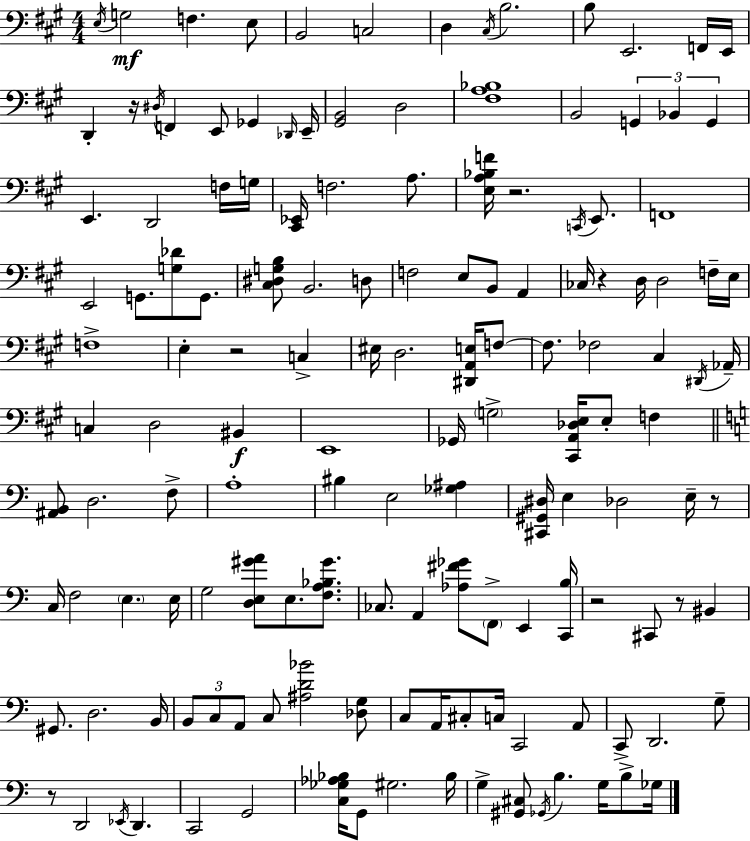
{E3/s} G3/h F3/q. E3/e B2/h C3/h D3/q {C#3/s} B3/h. B3/e E2/h. F2/s E2/s D2/q R/s {D#3/s} F2/q E2/e Gb2/q {Db2/s} E2/s [G#2,B2]/h D3/h [F#3,A3,Bb3]/w B2/h 3(G2/q Bb2/q G2/q) E2/q. D2/h F3/s G3/s [C#2,Eb2]/s F3/h. A3/e. [E3,A3,Bb3,F4]/s R/h. {C2/s} E2/e. F2/w E2/h G2/e. [G3,Db4]/e G2/e. [C#3,D#3,G3,B3]/e B2/h. D3/e F3/h E3/e B2/e A2/q Cb3/s R/q D3/s D3/h F3/s E3/s F3/w E3/q R/h C3/q E#3/s D3/h. [D#2,A2,E3]/s F3/e F3/e. Fb3/h C#3/q {D#2/s} Ab2/s C3/q D3/h B#2/q E2/w Gb2/s G3/h [C#2,A2,Db3,E3]/s E3/e F3/q [A#2,B2]/e D3/h. F3/e A3/w B#3/q E3/h [Gb3,A#3]/q [C#2,G#2,D#3]/s E3/q Db3/h E3/s R/e C3/s F3/h E3/q. E3/s G3/h [D3,E3,G#4,A4]/e E3/e. [F3,A3,Bb3,G#4]/e. Cb3/e. A2/q [Ab3,F#4,Gb4]/e F2/e E2/q [C2,B3]/s R/h C#2/e R/e B#2/q G#2/e. D3/h. B2/s 3(B2/e C3/e A2/e) C3/e [A#3,D4,Bb4]/h [Db3,G3]/e C3/e A2/s C#3/e C3/s C2/h A2/e C2/e D2/h. G3/e R/e D2/h {Eb2/s} D2/q. C2/h G2/h [C3,Gb3,Ab3,Bb3]/s G2/e G#3/h. Bb3/s G3/q [G#2,C#3]/e {Gb2/s} B3/q. G3/s B3/e Gb3/s